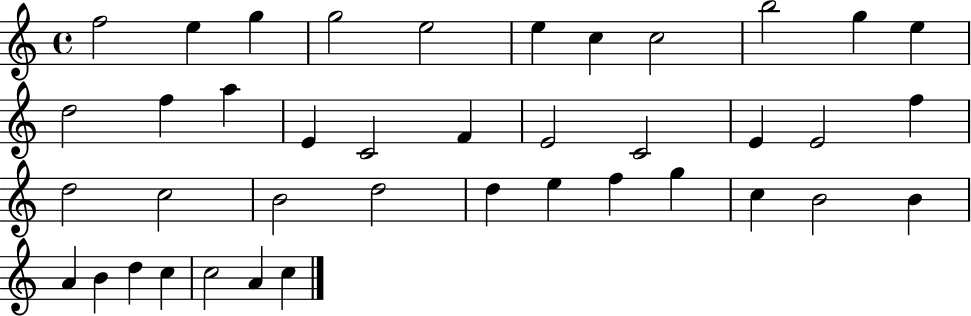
{
  \clef treble
  \time 4/4
  \defaultTimeSignature
  \key c \major
  f''2 e''4 g''4 | g''2 e''2 | e''4 c''4 c''2 | b''2 g''4 e''4 | \break d''2 f''4 a''4 | e'4 c'2 f'4 | e'2 c'2 | e'4 e'2 f''4 | \break d''2 c''2 | b'2 d''2 | d''4 e''4 f''4 g''4 | c''4 b'2 b'4 | \break a'4 b'4 d''4 c''4 | c''2 a'4 c''4 | \bar "|."
}